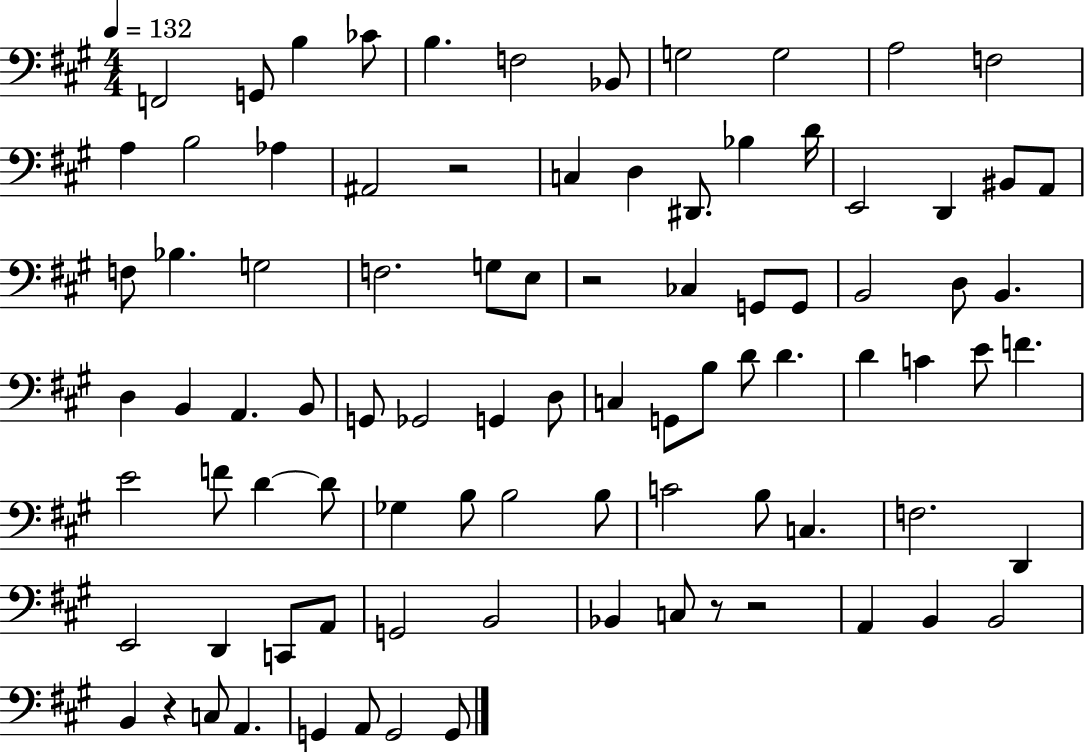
X:1
T:
M:4/4
L:1/8
Q:1/4=132
K:A clef=bass
=F,,4 =G,, B,2 _C | B,3 =F,4 _B,, | =G,4 =G,4 | A,4 =F,4 |
A,2 B,4 _A,2 | ^A,,4 z4 | =C,2 D,2 ^D,,3/2 _B,2 =D/2 | E,,4 D,,2 ^B,, A,, |
=F, _B,3 =G,4 | =F,6 =G, E, | z4 _C,2 =G,, =G,, | B,,4 D, B,,3 |
D,2 B,,2 A,,3 B,, | =G,, _G,,4 =G,,2 D, | =C,2 =G,, B, D D3 | D2 =C2 E =F3 |
E4 =F D2- D | _G,2 B, B,4 B, | =C4 B, =C,3 | =F,6 D,,2 |
E,,4 D,,2 =C,, A,, | =G,,4 B,,4 | _B,,2 =C, z z4 | A,,2 B,,2 B,,4 |
B,,2 z2 =C, A,,3 | =G,,2 A,, =G,,4 =G,, |]